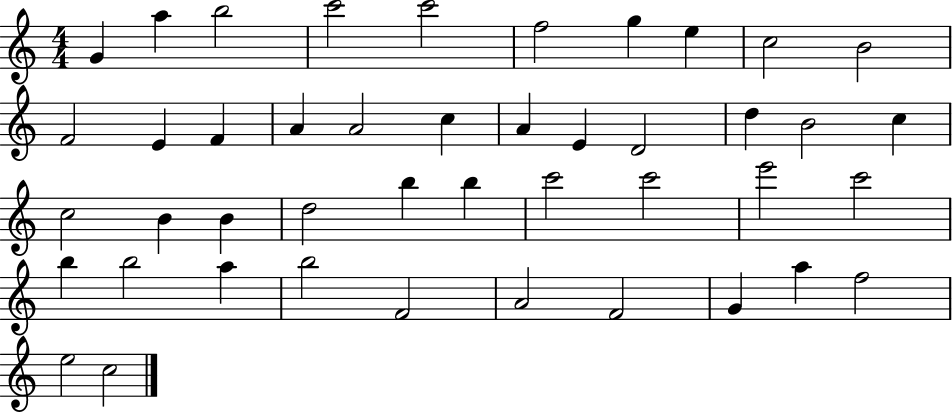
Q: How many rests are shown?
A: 0